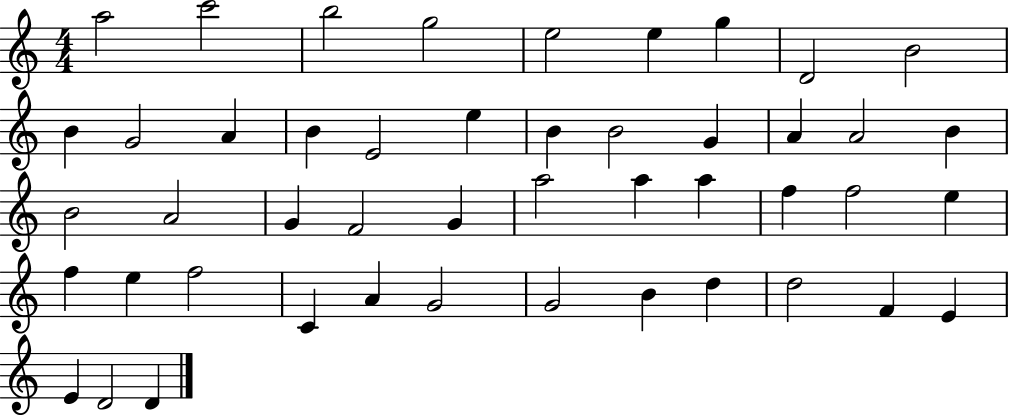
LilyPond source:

{
  \clef treble
  \numericTimeSignature
  \time 4/4
  \key c \major
  a''2 c'''2 | b''2 g''2 | e''2 e''4 g''4 | d'2 b'2 | \break b'4 g'2 a'4 | b'4 e'2 e''4 | b'4 b'2 g'4 | a'4 a'2 b'4 | \break b'2 a'2 | g'4 f'2 g'4 | a''2 a''4 a''4 | f''4 f''2 e''4 | \break f''4 e''4 f''2 | c'4 a'4 g'2 | g'2 b'4 d''4 | d''2 f'4 e'4 | \break e'4 d'2 d'4 | \bar "|."
}